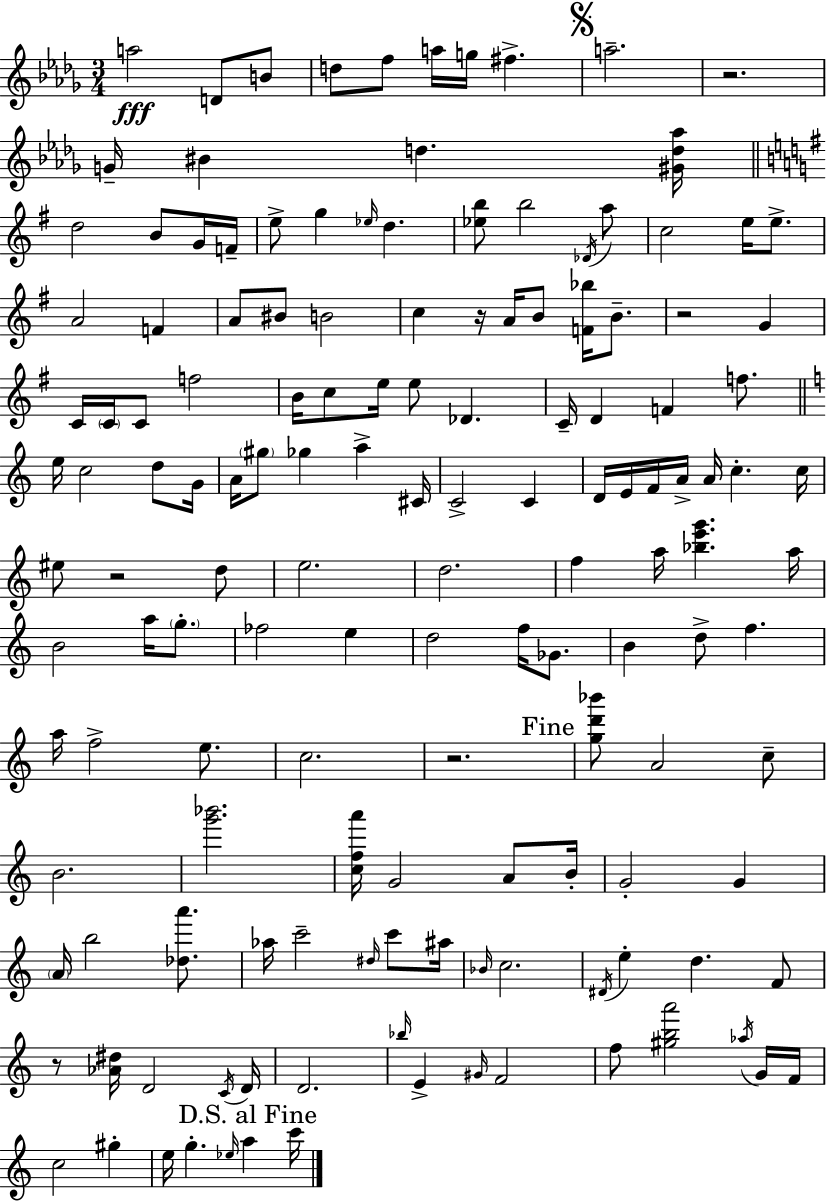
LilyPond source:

{
  \clef treble
  \numericTimeSignature
  \time 3/4
  \key bes \minor
  a''2\fff d'8 b'8 | d''8 f''8 a''16 g''16 fis''4.-> | \mark \markup { \musicglyph "scripts.segno" } a''2.-- | r2. | \break g'16-- bis'4 d''4. <gis' d'' aes''>16 | \bar "||" \break \key g \major d''2 b'8 g'16 f'16-- | e''8-> g''4 \grace { ees''16 } d''4. | <ees'' b''>8 b''2 \acciaccatura { des'16 } a''8 | c''2 e''16 e''8.-> | \break a'2 f'4 | a'8 bis'8 b'2 | c''4 r16 a'16 b'8 <f' bes''>16 b'8.-- | r2 g'4 | \break c'16 \parenthesize c'16 c'8 f''2 | b'16 c''8 e''16 e''8 des'4. | c'16-- d'4 f'4 f''8. | \bar "||" \break \key c \major e''16 c''2 d''8 g'16 | a'16 \parenthesize gis''8 ges''4 a''4-> cis'16 | c'2-> c'4 | d'16 e'16 f'16 a'16-> a'16 c''4.-. c''16 | \break eis''8 r2 d''8 | e''2. | d''2. | f''4 a''16 <bes'' e''' g'''>4. a''16 | \break b'2 a''16 \parenthesize g''8.-. | fes''2 e''4 | d''2 f''16 ges'8. | b'4 d''8-> f''4. | \break a''16 f''2-> e''8. | c''2. | r2. | \once \override Score.RehearsalMark.break-visibility = #begin-of-line-invisible \once \override Score.RehearsalMark.self-alignment-X = #RIGHT \mark "Fine" <g'' d''' bes'''>8 a'2 c''8-- | \break b'2. | <g''' bes'''>2. | <c'' f'' a'''>16 g'2 a'8 b'16-. | g'2-. g'4 | \break \parenthesize a'16 b''2 <des'' a'''>8. | aes''16 c'''2-- \grace { dis''16 } c'''8 ais''16 | \grace { bes'16 } c''2. | \acciaccatura { dis'16 } e''4-. d''4. f'8 | \break r8 <aes' dis''>16 d'2 \acciaccatura { c'16 } d'16 | d'2. | \grace { bes''16 } e'4-> \grace { gis'16 } f'2 | f''8 <gis'' b'' a'''>2 \acciaccatura { aes''16 } g'16 f'16 | \break c''2 gis''4-. | e''16 g''4.-. \grace { ees''16 } a''4 c'''16 | \once \override Score.RehearsalMark.break-visibility = #begin-of-line-invisible \once \override Score.RehearsalMark.self-alignment-X = #RIGHT \mark "D.S. al Fine" \bar "|."
}